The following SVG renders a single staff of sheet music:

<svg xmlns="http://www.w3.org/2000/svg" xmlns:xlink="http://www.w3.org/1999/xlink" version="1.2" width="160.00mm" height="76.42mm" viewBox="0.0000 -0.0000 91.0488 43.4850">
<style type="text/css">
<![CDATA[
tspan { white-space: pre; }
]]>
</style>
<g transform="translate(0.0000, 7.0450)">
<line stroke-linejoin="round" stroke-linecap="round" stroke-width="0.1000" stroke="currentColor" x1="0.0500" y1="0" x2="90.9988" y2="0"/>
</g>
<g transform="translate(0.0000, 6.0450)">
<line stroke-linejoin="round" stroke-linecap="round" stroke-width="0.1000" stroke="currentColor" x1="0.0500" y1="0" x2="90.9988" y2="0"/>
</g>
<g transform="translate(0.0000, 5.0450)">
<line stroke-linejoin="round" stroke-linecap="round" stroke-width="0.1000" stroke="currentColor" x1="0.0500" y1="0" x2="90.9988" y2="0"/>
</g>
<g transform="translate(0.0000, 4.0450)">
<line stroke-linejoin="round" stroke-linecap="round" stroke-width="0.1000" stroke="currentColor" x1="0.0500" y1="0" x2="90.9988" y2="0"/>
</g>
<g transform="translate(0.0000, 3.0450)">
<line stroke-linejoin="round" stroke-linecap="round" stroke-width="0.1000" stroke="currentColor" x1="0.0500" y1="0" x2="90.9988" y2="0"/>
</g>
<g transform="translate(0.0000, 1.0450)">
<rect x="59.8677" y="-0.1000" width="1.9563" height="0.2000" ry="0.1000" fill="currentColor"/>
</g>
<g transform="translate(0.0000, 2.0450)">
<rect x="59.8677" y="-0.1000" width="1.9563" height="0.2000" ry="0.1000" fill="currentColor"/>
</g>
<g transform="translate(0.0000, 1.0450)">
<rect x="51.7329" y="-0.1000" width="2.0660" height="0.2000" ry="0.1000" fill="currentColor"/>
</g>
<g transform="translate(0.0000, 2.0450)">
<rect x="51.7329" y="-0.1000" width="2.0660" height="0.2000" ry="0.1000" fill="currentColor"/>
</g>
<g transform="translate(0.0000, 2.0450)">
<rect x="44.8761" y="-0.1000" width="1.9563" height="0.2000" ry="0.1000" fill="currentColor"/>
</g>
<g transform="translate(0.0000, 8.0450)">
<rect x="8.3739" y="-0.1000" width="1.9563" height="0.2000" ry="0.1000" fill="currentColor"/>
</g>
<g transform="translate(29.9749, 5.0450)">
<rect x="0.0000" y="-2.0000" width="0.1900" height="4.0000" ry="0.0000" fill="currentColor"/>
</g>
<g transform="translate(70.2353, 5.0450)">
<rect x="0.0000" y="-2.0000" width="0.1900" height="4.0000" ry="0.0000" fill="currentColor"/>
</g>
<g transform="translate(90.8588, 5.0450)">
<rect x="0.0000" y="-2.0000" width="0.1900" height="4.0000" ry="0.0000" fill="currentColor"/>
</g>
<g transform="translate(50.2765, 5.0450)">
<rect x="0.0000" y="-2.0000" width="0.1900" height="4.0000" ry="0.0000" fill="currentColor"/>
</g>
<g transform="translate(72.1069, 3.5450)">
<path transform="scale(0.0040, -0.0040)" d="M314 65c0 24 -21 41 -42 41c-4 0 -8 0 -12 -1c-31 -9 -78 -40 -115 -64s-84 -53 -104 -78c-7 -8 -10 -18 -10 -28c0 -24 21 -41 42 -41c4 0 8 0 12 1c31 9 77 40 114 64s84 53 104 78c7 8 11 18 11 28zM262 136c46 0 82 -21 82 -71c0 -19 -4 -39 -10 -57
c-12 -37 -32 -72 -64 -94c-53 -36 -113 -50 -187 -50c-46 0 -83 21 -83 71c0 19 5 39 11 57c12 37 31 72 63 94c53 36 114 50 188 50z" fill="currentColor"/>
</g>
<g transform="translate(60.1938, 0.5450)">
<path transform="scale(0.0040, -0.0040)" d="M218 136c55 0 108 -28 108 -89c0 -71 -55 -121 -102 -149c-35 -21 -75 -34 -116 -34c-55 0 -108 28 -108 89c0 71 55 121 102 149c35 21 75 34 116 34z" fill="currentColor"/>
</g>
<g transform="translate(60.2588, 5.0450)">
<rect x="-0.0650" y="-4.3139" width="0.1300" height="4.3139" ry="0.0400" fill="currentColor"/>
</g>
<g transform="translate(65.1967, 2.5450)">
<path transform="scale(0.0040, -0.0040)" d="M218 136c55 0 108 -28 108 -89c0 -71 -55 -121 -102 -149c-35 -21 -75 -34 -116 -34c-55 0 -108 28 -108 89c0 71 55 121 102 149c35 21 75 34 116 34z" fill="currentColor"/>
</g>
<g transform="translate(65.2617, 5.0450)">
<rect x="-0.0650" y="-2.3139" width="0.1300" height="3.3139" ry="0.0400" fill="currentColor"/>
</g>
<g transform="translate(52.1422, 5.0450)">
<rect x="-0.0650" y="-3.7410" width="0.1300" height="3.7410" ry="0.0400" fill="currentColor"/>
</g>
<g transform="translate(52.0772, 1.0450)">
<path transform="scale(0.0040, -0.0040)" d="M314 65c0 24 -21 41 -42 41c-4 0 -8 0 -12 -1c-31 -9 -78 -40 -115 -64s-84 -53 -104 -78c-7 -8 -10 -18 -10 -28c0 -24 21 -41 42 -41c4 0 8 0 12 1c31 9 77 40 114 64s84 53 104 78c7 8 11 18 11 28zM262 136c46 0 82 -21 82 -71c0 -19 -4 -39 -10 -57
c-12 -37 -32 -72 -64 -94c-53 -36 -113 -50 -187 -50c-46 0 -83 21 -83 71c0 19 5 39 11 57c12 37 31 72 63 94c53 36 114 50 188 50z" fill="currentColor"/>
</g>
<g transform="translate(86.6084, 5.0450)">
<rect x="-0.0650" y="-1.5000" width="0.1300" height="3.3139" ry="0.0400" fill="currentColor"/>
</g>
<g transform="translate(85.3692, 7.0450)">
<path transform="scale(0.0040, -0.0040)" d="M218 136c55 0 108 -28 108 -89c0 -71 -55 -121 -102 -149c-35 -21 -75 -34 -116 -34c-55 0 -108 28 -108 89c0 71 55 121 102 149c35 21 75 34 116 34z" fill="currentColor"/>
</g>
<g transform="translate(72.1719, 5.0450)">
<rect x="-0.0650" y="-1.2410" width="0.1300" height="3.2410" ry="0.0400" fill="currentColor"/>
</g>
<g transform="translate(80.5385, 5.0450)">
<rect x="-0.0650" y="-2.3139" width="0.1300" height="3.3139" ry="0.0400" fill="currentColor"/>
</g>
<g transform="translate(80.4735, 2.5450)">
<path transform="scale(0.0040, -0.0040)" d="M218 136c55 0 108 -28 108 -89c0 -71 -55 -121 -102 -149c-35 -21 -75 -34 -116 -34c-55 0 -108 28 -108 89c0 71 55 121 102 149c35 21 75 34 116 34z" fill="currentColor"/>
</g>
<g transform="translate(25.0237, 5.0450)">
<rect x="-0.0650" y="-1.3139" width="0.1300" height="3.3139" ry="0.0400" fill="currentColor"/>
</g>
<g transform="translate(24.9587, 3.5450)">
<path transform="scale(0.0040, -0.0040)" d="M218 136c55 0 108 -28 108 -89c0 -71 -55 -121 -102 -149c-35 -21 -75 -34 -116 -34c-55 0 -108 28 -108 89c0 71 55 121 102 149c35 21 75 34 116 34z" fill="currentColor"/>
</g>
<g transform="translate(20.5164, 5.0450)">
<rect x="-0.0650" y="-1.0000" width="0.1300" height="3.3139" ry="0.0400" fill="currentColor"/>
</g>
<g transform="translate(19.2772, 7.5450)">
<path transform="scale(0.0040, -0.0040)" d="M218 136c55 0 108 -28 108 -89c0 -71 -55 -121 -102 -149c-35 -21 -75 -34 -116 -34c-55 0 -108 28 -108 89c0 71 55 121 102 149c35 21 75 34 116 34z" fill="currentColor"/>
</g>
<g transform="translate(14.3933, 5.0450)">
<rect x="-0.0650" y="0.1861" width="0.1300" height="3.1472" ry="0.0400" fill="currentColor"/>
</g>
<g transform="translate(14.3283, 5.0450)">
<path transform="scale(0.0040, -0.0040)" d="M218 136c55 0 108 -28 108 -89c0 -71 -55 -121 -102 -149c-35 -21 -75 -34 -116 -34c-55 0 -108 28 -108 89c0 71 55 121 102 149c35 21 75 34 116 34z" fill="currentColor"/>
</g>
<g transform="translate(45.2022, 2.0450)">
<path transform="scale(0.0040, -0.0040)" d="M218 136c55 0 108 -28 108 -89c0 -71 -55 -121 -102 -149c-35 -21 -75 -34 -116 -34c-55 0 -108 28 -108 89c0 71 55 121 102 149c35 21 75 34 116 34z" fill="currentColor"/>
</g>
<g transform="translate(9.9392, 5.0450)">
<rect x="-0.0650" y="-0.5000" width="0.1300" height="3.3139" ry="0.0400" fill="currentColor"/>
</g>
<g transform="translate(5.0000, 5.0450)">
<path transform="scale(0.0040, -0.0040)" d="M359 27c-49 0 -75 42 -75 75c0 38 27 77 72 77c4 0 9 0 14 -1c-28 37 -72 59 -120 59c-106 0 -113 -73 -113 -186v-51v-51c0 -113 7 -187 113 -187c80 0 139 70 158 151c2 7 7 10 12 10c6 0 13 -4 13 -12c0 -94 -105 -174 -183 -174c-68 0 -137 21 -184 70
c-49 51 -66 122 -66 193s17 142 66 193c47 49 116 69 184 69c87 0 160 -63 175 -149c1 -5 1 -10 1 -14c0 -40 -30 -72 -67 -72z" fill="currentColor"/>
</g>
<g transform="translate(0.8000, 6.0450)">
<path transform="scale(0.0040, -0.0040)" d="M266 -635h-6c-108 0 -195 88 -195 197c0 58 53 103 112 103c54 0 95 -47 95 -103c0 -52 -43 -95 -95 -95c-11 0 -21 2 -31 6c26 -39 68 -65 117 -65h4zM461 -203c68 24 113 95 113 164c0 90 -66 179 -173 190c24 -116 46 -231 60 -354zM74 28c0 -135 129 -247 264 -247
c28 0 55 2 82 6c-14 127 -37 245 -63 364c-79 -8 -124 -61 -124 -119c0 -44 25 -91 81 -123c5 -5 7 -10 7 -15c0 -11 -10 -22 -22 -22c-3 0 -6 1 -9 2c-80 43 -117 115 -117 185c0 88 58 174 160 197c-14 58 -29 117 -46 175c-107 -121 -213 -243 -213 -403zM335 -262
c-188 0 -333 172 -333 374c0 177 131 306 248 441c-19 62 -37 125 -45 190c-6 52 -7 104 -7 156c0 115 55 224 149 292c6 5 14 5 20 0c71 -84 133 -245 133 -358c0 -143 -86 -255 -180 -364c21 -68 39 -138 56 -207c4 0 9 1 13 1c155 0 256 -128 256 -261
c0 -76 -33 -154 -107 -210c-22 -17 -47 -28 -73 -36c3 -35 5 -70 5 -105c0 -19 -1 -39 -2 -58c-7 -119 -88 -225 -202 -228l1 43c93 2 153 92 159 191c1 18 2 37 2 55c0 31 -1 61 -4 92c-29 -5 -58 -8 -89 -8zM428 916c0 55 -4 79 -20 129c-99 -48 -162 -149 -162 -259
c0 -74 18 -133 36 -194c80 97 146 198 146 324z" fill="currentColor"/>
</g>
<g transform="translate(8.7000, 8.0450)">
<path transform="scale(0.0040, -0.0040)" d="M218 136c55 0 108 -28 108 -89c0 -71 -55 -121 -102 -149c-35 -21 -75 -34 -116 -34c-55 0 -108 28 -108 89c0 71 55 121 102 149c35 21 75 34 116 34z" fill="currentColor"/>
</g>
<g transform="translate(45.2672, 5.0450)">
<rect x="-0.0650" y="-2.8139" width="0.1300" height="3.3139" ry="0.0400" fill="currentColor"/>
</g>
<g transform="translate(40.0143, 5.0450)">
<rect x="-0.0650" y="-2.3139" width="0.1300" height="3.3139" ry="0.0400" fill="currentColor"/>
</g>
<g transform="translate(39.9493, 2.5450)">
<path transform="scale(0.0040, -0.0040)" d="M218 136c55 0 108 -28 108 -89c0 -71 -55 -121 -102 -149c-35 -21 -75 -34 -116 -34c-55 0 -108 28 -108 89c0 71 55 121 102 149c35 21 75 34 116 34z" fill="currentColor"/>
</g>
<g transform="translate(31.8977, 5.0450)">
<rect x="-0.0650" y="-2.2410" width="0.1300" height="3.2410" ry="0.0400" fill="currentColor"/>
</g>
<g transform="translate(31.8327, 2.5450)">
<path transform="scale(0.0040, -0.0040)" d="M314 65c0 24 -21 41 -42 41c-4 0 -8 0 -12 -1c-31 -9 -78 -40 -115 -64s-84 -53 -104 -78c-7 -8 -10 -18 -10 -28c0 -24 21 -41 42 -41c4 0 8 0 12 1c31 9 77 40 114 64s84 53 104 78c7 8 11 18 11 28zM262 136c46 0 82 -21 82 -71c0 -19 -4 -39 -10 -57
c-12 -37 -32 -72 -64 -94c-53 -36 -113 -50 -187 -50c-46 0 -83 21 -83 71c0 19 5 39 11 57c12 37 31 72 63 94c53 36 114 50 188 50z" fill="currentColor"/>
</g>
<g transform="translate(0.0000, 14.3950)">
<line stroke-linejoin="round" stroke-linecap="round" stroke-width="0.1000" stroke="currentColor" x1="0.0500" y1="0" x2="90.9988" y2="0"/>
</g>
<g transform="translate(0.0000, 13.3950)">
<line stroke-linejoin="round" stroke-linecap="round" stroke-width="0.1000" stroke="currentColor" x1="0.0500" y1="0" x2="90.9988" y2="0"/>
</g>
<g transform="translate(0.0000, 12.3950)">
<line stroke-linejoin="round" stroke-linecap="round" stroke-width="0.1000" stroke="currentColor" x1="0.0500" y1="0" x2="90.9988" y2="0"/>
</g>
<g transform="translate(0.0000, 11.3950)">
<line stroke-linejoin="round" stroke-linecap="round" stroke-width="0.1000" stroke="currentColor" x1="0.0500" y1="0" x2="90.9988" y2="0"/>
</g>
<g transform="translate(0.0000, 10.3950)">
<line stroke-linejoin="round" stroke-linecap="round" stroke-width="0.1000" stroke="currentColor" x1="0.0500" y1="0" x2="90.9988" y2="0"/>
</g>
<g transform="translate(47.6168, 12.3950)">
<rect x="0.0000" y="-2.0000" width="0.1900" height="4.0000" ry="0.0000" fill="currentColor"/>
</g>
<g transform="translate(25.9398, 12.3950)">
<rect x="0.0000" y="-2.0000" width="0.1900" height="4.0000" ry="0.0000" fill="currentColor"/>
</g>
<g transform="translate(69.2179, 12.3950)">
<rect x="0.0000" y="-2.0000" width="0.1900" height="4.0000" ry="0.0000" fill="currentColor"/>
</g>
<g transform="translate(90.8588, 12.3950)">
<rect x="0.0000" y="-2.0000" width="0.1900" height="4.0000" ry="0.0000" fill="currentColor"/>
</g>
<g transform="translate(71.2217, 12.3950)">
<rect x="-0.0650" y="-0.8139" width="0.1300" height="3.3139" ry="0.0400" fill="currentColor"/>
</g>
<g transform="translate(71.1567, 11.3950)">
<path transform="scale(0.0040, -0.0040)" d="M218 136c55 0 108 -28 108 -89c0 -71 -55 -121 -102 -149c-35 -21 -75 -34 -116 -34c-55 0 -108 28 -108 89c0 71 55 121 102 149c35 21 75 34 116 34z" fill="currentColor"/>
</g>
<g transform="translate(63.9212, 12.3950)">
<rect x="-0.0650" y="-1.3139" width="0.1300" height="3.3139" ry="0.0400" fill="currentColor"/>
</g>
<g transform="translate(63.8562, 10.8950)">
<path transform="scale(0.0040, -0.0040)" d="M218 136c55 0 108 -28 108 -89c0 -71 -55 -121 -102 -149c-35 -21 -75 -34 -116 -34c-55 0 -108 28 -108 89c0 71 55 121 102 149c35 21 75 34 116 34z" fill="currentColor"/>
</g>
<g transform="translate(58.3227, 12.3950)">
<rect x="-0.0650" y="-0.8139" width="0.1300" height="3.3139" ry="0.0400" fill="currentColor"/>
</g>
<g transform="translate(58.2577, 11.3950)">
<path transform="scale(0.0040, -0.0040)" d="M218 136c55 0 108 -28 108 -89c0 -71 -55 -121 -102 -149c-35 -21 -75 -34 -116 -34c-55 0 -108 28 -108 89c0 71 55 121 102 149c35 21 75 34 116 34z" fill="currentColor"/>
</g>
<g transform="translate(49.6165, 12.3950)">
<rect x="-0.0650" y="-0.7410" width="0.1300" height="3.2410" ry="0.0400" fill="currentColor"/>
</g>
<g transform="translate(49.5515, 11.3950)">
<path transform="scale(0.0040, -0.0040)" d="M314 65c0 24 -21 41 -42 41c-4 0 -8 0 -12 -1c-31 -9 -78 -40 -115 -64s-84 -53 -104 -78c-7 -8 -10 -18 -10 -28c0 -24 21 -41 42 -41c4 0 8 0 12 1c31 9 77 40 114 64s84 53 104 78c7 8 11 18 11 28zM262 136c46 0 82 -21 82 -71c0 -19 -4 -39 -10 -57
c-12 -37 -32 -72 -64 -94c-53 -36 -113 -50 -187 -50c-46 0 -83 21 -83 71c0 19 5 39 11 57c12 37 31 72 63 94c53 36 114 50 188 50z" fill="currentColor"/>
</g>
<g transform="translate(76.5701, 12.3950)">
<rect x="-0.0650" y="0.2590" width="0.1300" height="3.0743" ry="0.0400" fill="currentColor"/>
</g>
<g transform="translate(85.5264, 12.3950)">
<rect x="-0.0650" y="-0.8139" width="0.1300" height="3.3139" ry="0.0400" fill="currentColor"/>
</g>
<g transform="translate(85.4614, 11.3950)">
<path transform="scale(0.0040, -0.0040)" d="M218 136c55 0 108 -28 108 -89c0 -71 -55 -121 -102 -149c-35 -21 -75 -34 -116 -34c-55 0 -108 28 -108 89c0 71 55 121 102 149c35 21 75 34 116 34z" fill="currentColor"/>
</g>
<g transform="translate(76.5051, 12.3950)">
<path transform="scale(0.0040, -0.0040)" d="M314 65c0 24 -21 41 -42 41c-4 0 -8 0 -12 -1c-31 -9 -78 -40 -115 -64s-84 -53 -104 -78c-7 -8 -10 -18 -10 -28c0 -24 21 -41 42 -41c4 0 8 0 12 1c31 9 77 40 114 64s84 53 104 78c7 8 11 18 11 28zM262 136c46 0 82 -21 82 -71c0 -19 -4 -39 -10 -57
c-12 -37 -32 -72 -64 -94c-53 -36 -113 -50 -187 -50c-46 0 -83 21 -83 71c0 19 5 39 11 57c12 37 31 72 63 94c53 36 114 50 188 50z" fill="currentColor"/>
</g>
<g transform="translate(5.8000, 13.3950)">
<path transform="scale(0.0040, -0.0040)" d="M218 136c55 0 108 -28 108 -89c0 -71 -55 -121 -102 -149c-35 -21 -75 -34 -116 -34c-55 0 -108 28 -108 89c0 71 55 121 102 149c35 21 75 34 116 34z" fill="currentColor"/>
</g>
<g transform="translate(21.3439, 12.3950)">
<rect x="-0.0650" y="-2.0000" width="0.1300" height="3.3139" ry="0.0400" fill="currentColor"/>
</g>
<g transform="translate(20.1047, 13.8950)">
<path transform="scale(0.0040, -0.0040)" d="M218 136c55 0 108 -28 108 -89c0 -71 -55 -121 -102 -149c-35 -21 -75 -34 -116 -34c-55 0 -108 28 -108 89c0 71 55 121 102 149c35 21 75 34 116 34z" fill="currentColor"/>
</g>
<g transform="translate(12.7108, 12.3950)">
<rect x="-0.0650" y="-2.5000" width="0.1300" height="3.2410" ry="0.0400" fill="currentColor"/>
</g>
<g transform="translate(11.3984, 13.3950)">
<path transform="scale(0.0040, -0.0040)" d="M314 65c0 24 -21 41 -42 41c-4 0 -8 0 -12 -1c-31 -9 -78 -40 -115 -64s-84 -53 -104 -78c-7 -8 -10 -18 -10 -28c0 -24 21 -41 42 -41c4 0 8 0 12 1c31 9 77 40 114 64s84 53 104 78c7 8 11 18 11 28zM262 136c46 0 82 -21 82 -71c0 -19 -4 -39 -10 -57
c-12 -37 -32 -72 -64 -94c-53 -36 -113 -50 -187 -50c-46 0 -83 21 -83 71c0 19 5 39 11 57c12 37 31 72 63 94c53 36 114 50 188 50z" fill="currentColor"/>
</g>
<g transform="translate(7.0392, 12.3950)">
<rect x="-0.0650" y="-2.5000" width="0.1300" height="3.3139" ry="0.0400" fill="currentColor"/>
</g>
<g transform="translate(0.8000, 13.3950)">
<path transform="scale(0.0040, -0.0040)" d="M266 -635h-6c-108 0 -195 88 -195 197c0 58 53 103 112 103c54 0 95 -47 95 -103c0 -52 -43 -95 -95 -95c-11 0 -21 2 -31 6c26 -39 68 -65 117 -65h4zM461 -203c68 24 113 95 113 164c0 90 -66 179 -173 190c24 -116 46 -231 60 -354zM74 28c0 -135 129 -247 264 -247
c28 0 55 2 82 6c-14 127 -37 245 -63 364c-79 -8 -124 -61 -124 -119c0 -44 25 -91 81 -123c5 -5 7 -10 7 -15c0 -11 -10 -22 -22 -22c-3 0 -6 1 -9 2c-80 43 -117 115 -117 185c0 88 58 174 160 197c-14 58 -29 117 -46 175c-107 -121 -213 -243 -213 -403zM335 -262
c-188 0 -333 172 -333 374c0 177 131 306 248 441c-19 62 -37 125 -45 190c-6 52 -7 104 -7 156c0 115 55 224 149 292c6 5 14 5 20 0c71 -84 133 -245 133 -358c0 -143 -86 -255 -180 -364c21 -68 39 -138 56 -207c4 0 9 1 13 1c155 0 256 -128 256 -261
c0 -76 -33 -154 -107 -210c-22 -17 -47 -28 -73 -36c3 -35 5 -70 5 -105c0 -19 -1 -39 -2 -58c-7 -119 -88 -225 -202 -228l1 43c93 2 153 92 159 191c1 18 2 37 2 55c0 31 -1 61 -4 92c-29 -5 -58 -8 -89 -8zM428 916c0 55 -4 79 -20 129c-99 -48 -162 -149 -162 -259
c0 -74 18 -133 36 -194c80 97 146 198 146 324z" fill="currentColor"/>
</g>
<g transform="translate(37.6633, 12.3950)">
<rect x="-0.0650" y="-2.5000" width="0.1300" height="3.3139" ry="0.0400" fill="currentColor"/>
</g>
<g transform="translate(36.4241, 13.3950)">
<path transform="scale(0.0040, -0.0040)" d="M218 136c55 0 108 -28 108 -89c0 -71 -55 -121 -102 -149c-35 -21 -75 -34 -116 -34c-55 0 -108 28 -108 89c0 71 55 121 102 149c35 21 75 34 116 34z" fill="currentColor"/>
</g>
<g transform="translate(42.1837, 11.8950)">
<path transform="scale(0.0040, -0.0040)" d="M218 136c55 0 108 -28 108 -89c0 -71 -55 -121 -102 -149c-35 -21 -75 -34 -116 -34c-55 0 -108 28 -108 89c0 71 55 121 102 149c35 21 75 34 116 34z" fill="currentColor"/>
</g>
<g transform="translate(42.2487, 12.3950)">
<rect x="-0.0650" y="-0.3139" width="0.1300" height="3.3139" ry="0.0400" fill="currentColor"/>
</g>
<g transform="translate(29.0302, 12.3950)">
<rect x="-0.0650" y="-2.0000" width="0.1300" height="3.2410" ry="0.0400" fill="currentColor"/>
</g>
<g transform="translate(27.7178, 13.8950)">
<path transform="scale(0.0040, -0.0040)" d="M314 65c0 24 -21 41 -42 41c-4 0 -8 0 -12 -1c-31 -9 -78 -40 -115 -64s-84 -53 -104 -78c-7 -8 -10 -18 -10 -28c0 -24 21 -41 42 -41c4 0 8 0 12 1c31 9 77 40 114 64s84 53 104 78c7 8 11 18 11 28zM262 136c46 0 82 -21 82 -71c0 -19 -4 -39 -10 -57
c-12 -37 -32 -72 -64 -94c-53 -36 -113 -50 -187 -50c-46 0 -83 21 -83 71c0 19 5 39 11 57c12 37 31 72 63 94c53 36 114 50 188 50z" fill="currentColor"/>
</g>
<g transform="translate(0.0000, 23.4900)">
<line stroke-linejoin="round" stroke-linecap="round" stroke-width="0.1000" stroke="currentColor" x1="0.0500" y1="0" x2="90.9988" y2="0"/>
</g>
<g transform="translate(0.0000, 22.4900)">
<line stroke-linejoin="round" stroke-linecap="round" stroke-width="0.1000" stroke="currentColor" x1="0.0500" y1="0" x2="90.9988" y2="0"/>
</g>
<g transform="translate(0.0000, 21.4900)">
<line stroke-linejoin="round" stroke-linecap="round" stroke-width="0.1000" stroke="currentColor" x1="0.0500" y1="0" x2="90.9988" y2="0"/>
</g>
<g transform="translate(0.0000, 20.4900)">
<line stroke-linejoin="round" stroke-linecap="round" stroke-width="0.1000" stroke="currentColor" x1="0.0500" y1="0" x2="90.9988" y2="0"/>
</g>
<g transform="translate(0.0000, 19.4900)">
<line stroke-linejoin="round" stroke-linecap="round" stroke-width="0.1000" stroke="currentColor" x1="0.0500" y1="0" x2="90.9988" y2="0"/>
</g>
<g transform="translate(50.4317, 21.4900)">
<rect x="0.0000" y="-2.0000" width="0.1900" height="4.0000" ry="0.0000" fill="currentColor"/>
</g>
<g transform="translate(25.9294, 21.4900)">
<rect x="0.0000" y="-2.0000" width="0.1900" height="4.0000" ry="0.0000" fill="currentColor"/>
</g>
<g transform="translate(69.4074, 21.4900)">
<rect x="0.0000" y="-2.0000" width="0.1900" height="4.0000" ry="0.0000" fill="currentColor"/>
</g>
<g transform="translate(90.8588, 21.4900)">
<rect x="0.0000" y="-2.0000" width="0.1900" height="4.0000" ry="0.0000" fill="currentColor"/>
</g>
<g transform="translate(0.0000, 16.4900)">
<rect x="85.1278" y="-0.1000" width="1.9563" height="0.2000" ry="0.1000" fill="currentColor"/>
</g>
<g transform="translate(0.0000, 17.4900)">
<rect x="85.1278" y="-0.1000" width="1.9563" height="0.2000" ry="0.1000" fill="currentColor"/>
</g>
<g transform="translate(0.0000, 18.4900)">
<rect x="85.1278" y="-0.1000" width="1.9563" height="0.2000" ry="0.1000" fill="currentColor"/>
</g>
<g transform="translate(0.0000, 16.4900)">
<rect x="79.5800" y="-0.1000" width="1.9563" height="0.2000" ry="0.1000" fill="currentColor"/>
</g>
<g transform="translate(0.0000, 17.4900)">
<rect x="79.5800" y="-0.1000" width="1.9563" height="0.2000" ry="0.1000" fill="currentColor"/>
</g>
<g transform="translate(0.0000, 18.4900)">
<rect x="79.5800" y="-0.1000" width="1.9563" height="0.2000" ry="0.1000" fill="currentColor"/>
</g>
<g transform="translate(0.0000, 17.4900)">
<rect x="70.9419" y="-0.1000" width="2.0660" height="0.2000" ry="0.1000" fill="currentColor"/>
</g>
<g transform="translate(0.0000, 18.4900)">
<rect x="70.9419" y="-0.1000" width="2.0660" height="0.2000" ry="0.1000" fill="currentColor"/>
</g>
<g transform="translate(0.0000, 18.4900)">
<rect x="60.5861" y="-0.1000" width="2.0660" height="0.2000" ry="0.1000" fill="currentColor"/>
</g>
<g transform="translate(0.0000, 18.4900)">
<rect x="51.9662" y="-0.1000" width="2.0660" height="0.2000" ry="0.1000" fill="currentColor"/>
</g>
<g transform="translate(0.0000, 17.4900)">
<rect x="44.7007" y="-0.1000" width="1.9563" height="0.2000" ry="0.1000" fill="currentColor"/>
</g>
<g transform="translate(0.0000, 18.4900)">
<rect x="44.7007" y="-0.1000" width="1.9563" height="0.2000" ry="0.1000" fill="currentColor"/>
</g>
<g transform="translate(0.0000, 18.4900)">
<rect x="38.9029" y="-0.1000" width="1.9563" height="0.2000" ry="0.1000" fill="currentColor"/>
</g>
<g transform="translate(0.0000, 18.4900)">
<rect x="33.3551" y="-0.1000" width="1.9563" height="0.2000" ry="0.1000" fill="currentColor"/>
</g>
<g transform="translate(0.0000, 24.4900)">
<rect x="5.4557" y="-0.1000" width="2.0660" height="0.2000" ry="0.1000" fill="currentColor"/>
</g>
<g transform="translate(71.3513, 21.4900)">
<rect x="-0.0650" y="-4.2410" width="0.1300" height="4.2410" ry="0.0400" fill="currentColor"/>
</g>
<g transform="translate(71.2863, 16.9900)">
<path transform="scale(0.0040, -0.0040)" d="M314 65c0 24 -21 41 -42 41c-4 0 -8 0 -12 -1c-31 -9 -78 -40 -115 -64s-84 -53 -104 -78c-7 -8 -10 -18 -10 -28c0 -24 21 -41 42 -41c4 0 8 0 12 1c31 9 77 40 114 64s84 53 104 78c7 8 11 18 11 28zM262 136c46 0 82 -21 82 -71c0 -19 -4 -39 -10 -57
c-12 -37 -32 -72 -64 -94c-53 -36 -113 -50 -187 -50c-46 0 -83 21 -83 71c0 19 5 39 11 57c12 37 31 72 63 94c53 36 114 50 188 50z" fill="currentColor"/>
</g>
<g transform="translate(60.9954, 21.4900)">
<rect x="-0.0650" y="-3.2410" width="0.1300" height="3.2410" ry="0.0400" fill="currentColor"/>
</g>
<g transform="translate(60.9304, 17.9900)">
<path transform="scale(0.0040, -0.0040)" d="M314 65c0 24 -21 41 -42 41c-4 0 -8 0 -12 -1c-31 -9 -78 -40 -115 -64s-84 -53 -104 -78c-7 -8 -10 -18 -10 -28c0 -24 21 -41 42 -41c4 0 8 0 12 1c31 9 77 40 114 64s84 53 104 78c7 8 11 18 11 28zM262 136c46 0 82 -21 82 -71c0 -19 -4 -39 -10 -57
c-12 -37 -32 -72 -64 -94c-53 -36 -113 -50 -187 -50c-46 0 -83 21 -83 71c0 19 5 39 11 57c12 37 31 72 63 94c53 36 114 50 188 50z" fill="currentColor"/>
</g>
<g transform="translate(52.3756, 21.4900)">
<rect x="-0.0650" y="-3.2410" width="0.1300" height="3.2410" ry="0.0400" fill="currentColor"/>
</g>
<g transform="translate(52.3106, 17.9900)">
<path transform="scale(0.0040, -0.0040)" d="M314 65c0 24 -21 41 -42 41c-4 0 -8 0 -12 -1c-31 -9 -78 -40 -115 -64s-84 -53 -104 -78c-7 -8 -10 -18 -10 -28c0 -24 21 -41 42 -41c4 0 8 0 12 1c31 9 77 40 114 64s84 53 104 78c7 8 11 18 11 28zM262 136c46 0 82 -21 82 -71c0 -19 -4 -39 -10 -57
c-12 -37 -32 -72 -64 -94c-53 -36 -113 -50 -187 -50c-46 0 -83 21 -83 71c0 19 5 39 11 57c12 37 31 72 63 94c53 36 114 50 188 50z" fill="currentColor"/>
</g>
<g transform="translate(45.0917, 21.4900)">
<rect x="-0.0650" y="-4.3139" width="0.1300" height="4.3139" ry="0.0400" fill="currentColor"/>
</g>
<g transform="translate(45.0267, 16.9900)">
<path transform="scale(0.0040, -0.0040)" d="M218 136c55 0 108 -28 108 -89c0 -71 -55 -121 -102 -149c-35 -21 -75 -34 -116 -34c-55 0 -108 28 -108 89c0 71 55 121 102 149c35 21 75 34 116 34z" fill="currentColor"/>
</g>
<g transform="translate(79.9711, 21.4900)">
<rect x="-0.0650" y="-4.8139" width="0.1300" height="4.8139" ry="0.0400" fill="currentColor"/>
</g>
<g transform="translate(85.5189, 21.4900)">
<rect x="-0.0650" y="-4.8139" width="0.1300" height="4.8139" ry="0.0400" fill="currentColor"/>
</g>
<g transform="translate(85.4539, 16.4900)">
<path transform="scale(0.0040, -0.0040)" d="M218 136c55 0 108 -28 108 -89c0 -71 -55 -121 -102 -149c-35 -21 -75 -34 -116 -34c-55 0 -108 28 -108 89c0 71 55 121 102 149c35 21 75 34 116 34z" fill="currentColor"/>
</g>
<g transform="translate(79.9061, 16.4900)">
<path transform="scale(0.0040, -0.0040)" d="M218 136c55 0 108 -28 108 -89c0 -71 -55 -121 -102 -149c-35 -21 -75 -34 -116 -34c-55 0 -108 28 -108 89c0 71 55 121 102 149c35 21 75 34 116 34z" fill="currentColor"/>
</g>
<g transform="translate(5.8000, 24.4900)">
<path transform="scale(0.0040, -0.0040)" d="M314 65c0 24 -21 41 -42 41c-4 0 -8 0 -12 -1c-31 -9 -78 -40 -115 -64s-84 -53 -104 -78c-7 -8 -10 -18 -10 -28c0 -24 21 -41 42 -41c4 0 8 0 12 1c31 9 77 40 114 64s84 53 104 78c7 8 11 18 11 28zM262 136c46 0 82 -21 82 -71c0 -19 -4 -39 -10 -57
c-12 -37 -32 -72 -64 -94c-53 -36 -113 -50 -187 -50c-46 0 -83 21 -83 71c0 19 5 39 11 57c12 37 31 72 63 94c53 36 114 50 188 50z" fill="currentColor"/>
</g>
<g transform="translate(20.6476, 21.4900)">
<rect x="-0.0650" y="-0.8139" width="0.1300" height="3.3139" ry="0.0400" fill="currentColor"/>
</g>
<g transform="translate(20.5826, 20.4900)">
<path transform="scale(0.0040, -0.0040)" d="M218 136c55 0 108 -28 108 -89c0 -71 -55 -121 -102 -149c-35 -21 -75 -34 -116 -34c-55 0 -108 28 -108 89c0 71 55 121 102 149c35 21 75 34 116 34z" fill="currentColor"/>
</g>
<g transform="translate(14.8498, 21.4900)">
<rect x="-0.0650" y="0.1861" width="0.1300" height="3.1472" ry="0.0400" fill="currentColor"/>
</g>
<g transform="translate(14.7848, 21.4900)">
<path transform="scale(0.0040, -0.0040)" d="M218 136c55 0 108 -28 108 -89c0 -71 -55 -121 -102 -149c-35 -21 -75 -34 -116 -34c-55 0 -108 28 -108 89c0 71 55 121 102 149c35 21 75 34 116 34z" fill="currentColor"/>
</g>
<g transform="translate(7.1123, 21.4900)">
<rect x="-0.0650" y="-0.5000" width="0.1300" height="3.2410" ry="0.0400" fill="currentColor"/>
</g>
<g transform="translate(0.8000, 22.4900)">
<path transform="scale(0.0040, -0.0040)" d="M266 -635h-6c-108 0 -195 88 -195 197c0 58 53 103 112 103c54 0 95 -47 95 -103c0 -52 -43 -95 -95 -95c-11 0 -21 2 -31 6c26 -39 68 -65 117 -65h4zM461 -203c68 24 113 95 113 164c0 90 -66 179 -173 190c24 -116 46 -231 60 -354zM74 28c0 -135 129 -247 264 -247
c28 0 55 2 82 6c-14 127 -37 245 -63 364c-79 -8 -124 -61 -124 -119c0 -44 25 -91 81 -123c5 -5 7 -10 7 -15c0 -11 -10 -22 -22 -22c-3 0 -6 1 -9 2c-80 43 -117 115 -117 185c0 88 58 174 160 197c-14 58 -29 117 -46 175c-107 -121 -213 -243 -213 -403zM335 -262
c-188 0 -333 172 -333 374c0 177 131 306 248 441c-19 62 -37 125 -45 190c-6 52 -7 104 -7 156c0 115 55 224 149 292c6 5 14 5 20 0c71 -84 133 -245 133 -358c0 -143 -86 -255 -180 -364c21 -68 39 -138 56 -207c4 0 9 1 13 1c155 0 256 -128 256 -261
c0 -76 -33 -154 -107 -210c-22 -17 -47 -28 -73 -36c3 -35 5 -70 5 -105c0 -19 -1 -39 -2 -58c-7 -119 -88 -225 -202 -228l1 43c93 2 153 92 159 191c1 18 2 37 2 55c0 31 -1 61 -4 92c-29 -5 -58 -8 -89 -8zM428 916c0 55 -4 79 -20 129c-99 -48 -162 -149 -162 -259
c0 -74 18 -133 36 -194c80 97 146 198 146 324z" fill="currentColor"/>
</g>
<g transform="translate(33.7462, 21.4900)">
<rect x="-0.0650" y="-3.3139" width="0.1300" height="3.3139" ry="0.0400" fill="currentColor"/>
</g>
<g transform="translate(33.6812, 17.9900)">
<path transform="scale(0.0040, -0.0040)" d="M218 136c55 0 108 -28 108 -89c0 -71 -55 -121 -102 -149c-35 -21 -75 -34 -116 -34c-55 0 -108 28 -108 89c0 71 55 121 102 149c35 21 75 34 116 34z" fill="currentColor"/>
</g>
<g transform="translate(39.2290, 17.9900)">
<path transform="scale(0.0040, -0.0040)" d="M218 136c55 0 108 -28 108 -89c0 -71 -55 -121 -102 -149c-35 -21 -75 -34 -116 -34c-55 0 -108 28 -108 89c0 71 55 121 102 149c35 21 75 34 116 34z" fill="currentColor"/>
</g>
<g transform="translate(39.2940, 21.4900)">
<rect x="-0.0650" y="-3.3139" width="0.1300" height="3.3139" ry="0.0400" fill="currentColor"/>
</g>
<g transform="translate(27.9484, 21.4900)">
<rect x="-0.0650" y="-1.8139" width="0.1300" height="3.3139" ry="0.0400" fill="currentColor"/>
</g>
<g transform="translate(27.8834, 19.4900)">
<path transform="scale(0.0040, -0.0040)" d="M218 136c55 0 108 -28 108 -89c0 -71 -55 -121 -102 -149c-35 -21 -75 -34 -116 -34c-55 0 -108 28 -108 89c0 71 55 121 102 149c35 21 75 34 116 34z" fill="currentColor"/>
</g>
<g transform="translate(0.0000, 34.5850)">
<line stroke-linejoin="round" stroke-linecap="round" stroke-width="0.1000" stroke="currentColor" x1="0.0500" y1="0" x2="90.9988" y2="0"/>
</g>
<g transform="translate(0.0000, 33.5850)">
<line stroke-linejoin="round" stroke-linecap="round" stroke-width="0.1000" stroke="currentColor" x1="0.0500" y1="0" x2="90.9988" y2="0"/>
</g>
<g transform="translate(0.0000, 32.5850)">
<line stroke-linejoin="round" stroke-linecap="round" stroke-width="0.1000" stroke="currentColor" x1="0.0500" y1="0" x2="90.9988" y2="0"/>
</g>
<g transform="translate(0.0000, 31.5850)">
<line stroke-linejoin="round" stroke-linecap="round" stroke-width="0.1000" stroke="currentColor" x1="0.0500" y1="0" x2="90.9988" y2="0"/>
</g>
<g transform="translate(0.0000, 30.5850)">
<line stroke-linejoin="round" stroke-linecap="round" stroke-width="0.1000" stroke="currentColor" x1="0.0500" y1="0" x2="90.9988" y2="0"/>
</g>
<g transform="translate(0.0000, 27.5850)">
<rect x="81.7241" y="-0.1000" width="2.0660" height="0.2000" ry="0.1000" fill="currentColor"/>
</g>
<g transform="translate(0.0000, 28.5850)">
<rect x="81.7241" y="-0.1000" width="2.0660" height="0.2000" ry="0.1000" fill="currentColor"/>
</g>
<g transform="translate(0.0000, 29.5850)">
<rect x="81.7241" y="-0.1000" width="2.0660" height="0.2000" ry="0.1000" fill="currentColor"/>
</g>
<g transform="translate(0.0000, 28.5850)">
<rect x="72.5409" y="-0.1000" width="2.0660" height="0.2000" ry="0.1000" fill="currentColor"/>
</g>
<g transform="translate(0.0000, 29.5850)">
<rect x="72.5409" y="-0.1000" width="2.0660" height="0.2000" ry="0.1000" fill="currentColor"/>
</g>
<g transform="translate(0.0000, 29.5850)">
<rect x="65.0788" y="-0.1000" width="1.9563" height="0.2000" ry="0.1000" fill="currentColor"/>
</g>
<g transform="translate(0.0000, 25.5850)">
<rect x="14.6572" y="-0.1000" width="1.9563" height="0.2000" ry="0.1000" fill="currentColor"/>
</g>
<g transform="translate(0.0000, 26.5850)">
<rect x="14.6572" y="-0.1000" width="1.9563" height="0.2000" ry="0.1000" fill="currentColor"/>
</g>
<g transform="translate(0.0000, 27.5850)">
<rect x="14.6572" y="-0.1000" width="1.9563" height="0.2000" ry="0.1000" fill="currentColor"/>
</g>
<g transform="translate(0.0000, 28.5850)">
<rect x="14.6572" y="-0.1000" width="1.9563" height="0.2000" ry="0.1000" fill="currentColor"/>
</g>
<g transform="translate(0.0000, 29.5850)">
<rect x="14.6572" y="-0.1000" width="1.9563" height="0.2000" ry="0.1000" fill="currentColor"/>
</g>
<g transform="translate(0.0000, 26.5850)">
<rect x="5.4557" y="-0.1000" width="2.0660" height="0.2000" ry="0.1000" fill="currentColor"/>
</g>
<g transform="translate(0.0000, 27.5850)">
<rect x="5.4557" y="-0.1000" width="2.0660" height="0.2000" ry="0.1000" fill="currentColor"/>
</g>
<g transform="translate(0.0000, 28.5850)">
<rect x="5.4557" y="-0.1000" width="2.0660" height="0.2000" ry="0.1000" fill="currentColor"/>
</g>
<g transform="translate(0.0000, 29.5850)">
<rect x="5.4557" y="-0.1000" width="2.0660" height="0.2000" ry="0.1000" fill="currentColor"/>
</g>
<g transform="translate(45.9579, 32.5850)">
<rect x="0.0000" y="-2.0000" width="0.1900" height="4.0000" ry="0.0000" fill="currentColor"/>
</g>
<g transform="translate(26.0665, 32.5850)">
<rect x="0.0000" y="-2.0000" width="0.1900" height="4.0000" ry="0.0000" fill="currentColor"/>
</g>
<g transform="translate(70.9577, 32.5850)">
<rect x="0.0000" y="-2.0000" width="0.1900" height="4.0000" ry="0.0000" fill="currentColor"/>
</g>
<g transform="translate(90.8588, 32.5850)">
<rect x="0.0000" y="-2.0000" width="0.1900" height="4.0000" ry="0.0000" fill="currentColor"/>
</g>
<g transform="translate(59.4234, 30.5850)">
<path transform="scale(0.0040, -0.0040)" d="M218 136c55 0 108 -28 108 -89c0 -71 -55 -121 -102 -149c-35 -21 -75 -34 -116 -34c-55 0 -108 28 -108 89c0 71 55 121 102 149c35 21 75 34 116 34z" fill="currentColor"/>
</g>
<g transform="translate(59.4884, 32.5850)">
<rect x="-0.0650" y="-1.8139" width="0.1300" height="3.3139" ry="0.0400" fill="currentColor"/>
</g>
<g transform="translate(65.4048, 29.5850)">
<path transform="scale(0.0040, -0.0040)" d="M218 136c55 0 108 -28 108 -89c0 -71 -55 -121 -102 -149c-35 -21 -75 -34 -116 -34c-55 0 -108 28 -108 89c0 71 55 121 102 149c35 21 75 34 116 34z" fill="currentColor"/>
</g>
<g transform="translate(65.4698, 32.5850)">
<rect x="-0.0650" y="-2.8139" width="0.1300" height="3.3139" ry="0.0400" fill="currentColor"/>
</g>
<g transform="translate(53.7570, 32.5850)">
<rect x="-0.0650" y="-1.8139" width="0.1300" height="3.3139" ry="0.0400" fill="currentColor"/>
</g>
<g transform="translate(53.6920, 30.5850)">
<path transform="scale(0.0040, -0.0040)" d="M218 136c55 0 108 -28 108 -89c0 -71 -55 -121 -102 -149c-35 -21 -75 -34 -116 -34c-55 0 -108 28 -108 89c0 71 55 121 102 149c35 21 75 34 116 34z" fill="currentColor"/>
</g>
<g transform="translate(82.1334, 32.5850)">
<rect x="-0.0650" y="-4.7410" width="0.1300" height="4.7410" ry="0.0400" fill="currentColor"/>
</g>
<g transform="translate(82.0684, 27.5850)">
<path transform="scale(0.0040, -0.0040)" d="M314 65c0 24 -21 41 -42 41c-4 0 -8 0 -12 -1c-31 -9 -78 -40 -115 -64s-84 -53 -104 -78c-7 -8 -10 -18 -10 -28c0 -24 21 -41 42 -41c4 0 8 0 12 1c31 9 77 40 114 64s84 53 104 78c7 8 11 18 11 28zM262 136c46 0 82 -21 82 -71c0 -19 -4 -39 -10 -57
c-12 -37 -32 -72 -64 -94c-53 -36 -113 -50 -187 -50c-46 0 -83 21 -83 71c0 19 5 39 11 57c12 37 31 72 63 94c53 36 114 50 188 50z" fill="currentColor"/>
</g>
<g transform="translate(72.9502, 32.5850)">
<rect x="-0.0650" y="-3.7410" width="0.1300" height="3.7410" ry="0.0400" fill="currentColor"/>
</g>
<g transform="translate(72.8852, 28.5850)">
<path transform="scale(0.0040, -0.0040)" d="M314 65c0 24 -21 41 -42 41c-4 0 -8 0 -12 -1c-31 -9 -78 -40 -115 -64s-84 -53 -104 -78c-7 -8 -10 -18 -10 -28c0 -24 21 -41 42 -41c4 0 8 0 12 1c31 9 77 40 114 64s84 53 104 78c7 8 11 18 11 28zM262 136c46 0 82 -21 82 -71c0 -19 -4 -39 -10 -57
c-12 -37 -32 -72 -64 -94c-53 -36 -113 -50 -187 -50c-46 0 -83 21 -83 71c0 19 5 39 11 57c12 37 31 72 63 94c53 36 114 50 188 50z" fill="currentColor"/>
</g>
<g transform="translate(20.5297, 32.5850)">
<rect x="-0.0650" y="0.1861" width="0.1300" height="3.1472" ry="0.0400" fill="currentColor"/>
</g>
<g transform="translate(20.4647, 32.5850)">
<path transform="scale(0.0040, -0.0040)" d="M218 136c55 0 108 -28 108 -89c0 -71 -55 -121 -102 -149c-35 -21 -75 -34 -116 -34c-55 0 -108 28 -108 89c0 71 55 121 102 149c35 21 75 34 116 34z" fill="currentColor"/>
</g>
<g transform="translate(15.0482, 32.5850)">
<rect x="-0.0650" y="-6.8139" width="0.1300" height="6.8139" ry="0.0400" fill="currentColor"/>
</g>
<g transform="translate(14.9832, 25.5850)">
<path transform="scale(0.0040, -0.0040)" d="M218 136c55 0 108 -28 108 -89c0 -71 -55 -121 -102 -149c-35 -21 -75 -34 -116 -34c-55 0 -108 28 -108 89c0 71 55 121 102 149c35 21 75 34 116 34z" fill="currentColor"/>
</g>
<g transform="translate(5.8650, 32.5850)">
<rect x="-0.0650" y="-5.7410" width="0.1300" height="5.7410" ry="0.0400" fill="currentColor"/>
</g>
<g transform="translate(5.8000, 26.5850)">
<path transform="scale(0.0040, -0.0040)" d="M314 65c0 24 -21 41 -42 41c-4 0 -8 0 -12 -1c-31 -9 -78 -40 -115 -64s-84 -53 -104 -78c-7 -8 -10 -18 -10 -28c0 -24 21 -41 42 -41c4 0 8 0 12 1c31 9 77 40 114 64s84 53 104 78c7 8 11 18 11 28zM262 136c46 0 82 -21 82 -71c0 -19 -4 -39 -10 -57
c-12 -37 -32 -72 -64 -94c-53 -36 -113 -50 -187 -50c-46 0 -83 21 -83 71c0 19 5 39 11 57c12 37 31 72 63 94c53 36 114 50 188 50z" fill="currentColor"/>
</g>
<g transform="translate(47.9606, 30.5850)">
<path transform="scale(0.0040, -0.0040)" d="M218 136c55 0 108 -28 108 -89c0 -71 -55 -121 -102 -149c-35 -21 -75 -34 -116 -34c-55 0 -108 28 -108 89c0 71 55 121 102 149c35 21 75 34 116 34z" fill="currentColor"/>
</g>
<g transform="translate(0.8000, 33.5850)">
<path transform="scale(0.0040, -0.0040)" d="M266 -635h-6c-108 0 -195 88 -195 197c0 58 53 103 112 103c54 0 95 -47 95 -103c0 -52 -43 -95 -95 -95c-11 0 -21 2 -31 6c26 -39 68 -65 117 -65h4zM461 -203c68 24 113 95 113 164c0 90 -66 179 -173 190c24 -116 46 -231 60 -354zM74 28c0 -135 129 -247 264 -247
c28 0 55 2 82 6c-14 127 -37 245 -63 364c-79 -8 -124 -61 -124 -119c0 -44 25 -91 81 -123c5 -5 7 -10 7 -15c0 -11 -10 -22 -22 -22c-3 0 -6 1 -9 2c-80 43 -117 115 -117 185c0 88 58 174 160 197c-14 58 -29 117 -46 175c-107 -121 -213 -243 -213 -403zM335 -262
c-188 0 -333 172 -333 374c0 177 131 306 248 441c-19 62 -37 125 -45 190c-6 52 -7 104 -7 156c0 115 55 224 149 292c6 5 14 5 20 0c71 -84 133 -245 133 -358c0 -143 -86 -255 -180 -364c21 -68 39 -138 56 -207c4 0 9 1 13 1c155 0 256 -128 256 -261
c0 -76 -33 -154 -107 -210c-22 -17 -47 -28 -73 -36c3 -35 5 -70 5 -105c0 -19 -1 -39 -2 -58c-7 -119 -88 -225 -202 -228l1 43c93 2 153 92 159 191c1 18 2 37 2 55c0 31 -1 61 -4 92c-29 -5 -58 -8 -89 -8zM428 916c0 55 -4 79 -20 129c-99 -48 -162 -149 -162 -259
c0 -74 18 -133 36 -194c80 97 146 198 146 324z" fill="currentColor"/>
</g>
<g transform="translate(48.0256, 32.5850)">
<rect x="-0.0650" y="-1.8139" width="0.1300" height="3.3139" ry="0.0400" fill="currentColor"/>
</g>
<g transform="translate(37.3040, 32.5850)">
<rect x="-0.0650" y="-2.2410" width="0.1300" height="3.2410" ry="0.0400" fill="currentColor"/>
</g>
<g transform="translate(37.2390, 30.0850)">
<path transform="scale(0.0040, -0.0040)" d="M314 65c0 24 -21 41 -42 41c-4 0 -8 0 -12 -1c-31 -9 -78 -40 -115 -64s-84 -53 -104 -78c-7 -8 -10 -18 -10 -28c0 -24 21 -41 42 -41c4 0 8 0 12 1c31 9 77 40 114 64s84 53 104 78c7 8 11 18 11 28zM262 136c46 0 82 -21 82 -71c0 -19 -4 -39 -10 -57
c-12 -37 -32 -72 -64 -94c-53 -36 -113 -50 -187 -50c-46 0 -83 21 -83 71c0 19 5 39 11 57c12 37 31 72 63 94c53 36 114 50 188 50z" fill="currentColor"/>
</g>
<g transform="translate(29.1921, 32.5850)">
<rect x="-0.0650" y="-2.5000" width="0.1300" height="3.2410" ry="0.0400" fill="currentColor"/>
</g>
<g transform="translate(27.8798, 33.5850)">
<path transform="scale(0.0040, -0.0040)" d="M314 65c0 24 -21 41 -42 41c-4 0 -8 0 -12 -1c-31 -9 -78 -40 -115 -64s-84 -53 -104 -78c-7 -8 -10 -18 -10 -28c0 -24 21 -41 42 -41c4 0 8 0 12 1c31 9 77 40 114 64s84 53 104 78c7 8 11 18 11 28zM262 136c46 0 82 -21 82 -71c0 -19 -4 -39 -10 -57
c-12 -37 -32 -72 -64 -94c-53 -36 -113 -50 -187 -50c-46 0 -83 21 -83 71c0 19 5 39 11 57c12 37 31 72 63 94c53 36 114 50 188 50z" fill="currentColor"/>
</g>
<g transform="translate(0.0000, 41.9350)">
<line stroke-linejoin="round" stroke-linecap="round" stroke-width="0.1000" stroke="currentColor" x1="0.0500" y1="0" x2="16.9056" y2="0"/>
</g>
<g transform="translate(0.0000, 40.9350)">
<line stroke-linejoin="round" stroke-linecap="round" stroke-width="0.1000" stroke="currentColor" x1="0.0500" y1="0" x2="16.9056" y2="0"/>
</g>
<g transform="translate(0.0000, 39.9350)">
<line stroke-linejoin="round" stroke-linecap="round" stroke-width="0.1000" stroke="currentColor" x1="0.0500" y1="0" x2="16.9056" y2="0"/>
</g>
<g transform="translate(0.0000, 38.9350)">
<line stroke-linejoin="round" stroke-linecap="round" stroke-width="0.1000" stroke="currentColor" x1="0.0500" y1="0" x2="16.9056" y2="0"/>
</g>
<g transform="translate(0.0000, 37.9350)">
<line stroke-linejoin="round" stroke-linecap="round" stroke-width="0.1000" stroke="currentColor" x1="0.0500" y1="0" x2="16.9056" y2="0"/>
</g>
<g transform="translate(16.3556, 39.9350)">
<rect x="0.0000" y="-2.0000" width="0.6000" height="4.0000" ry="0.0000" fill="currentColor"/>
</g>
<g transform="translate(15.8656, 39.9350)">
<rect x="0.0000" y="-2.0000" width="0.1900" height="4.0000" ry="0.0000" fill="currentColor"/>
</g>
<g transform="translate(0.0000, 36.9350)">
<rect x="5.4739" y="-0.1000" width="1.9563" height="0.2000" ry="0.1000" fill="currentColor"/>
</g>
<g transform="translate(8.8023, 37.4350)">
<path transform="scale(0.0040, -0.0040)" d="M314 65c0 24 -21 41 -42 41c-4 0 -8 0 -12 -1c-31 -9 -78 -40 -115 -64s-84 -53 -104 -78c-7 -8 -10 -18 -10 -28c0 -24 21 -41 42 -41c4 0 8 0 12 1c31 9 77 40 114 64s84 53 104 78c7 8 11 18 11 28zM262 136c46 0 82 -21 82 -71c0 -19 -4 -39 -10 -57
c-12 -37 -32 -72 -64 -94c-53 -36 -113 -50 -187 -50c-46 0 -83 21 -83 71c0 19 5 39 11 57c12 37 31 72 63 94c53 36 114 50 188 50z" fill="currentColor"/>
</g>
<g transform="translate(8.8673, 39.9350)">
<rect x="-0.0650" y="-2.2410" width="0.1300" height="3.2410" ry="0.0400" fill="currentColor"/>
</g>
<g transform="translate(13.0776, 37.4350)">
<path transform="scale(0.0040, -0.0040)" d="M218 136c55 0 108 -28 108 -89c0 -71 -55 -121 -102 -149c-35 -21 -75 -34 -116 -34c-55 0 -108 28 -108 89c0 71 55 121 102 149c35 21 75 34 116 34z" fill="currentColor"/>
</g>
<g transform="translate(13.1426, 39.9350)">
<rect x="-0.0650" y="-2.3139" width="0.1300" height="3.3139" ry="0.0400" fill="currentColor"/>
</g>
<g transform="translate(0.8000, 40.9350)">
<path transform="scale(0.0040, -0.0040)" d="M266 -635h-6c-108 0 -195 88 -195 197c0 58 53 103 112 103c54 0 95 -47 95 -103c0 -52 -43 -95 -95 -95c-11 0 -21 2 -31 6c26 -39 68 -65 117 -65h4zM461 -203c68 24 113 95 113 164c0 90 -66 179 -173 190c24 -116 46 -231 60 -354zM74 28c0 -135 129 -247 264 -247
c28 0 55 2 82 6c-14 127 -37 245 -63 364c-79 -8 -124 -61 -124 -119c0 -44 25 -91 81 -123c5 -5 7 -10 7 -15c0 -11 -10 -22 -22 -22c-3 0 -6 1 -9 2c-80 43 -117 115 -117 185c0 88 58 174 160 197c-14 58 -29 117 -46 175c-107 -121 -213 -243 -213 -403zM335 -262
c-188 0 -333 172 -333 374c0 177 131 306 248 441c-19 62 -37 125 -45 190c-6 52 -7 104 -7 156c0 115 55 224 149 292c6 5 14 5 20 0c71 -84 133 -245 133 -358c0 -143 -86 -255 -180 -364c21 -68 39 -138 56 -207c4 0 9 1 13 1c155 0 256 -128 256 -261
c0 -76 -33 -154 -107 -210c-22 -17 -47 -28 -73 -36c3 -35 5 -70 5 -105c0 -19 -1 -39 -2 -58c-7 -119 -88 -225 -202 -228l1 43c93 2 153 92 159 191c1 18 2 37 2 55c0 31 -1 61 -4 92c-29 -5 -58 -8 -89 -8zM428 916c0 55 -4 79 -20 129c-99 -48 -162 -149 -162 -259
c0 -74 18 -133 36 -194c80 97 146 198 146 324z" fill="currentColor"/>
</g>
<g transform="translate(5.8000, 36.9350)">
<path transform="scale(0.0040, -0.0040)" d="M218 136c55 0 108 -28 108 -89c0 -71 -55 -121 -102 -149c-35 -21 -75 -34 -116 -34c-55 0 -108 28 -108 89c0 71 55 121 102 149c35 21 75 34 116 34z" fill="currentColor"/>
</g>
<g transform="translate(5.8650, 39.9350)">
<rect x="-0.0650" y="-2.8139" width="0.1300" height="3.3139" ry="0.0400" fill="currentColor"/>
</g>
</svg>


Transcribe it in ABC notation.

X:1
T:
M:C
L:1/8
K:C
C2 B2 D2 e2 | g4 g2 a2 | c'4 d'2 g2 | e4 g2 E2 |
G2 G4 F2 | F4 G2 c2 | d4 d2 e2 | d2 B4 d2 |
C4 B2 d2 | f2 b2 b2 d'2 | b4 b4 | d'4 e'2 e'2 |
g'4 b'2 B2 | G4 g4 | f2 f2 f2 a2 | c'4 e'4 |
a2 g4 g2 |]